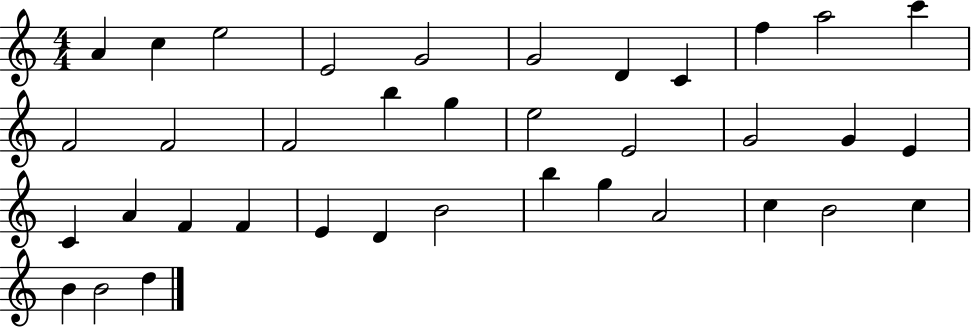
A4/q C5/q E5/h E4/h G4/h G4/h D4/q C4/q F5/q A5/h C6/q F4/h F4/h F4/h B5/q G5/q E5/h E4/h G4/h G4/q E4/q C4/q A4/q F4/q F4/q E4/q D4/q B4/h B5/q G5/q A4/h C5/q B4/h C5/q B4/q B4/h D5/q